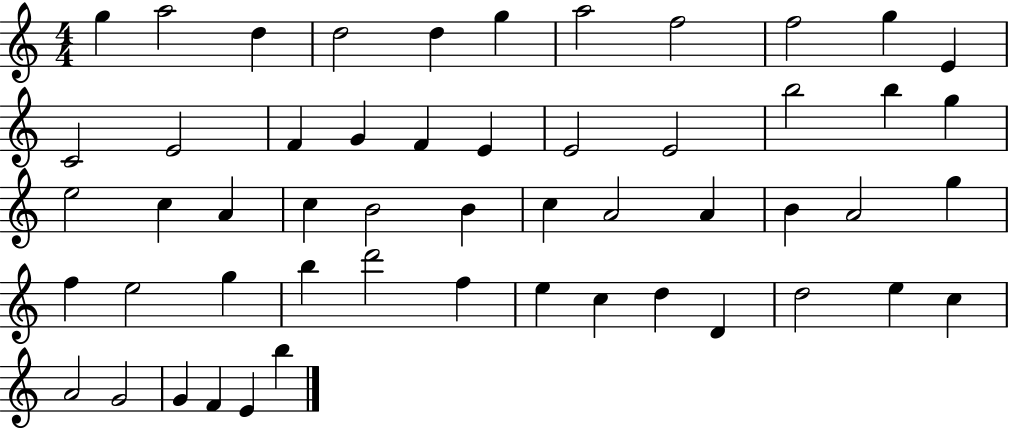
G5/q A5/h D5/q D5/h D5/q G5/q A5/h F5/h F5/h G5/q E4/q C4/h E4/h F4/q G4/q F4/q E4/q E4/h E4/h B5/h B5/q G5/q E5/h C5/q A4/q C5/q B4/h B4/q C5/q A4/h A4/q B4/q A4/h G5/q F5/q E5/h G5/q B5/q D6/h F5/q E5/q C5/q D5/q D4/q D5/h E5/q C5/q A4/h G4/h G4/q F4/q E4/q B5/q